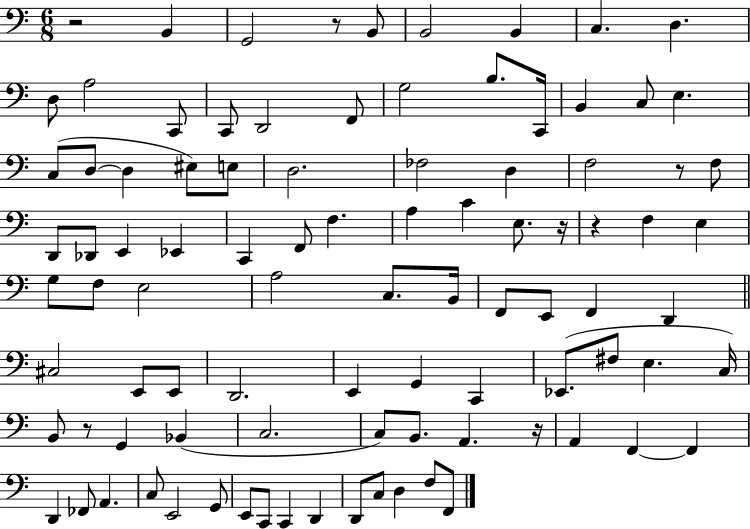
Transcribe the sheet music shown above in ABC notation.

X:1
T:
M:6/8
L:1/8
K:C clef=bass
z4 B,,2 | G,,4 z B,, | B,,4 B,,2 | C,3 D,3 |
D, A,4 C,, | C,, D,,4 F,, | G,4 B,3/2 C,,/2 | B,,2 C, E,3 |
(C, D,- D,2 ^E,) =E, | D,6 | _F,4 D,2 | F,4 z F, |
D,, _D,, E,,2 _E,,2 | C,,2 F,, F,3 | A,2 C2 E,3/2 z/2 | z2 F,2 E,2 |
G, F, E,4 | A,4 C,3/2 B,,/2 | F,, E,, F,,2 D,,2 ||
K:C clef=bass
^C,4 E,, E,, | D,,6 | E,,2 G,,2 C,,2 | (_E,,3/2 ^F, =E,3 C,/2) |
B,, z G,,2 (_B,,2 | C,6 | C,) B,,3/2 A,,3 z/2 | A,,2 F,,2- F,,2 |
D,,2 _F,, A,,3 | C, E,,4 G,, | E,, C,, C,,2 D,,2 | D,, C, D,2 F, F,, |]